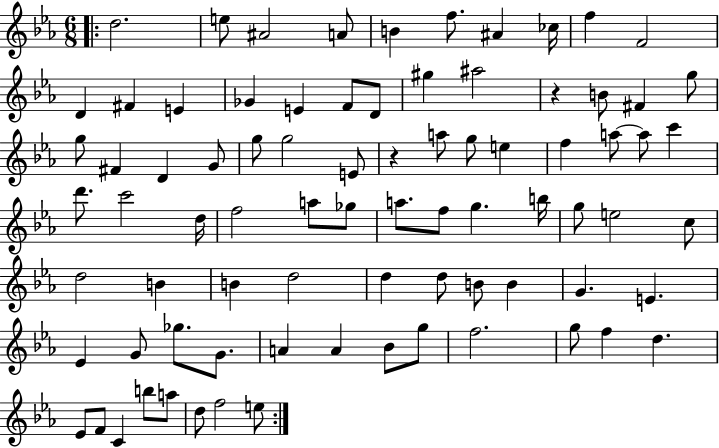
X:1
T:
M:6/8
L:1/8
K:Eb
|: d6 | =e ^A4 =A | =B2 f3/2 ^A2 _c/2 | f2 F4 |
D2 ^F2 =E2 | _G2 =E2 F D | ^g2 ^a4 | z2 =B ^F2 g |
g ^F2 D2 G | g g4 =E | z2 =a g =e2 | f2 =a- =a c'2 |
d'3/2 c'4 d/2 | f4 =a _g | =a3/2 f g3 =b/2 | g =e4 c |
d4 =B2 | =B2 d4 | d2 d =B =B2 | G3 =E3 |
E2 G _g3/2 =G3/2 | =A2 =A2 B g | f6 | g f2 d3 |
E F C2 =b =a | d f4 =e :|